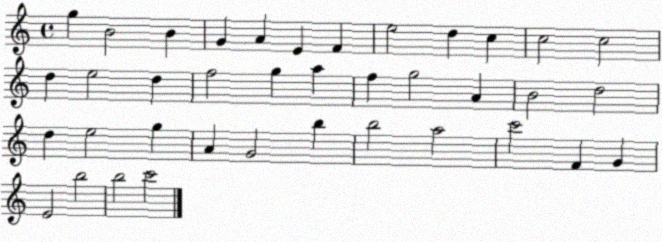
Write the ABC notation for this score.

X:1
T:
M:C
L:1/8
K:C
g2 B4 B2 | G2 A2 E2 F2 | e4 d2 c2 | c4 c4 |
d2 e4 d2 | f4 g2 a2 | f2 g4 A2 | B4 d4 |
d2 e4 g2 | A2 G4 b2 | b4 a4 | c'4 F2 G2 |
E4 b4 | b4 c'4 |]